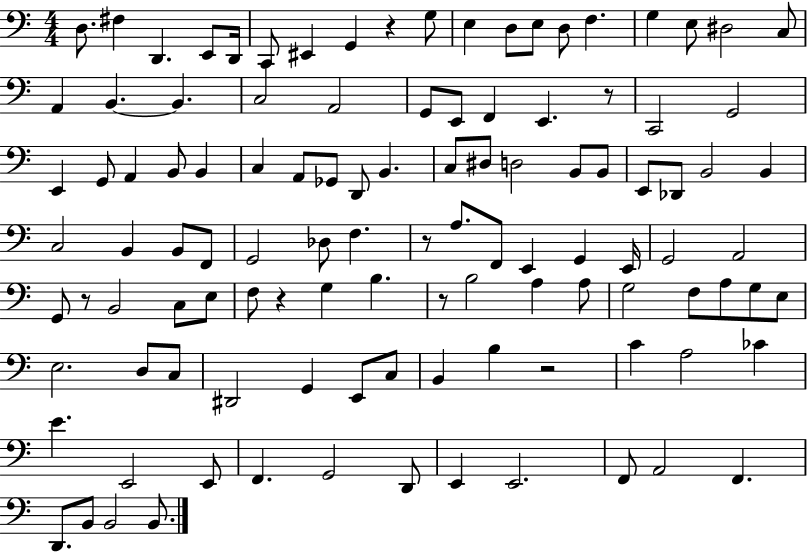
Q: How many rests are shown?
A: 7